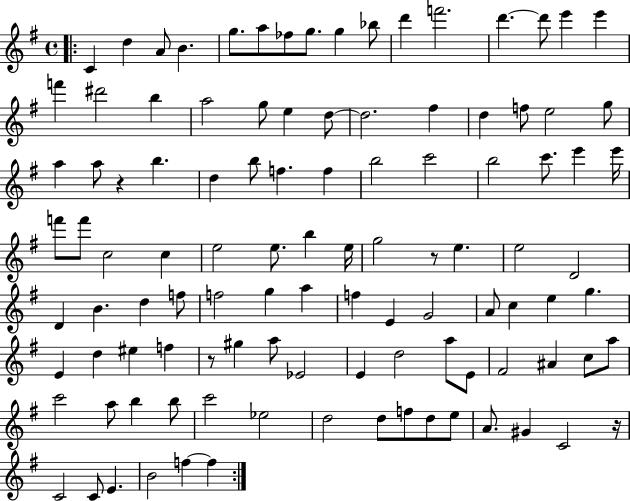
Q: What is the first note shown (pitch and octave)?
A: C4